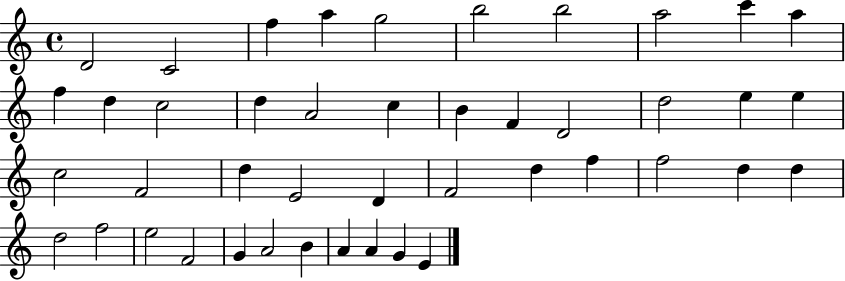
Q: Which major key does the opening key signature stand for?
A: C major